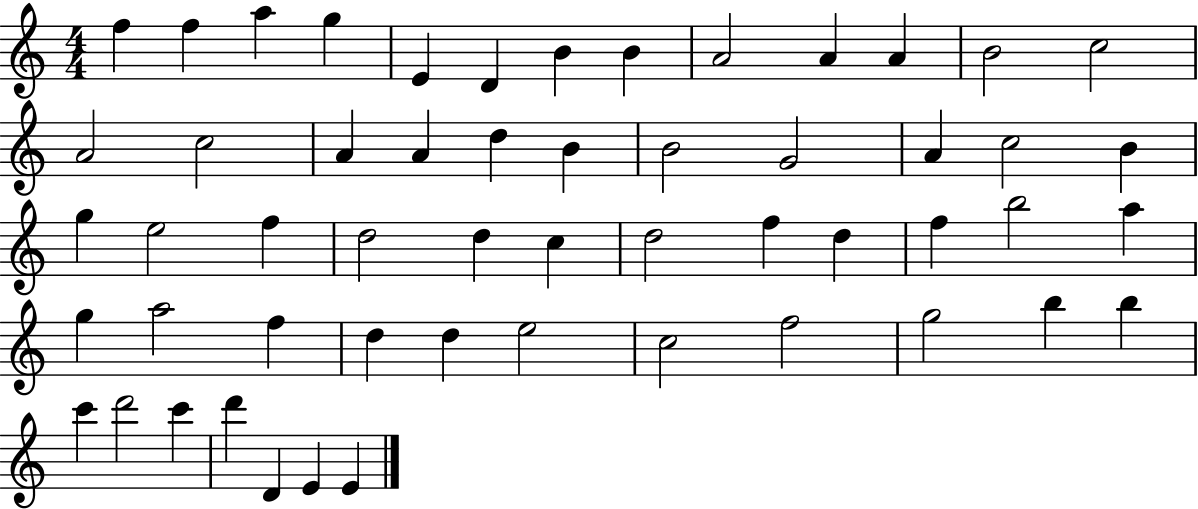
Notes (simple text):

F5/q F5/q A5/q G5/q E4/q D4/q B4/q B4/q A4/h A4/q A4/q B4/h C5/h A4/h C5/h A4/q A4/q D5/q B4/q B4/h G4/h A4/q C5/h B4/q G5/q E5/h F5/q D5/h D5/q C5/q D5/h F5/q D5/q F5/q B5/h A5/q G5/q A5/h F5/q D5/q D5/q E5/h C5/h F5/h G5/h B5/q B5/q C6/q D6/h C6/q D6/q D4/q E4/q E4/q